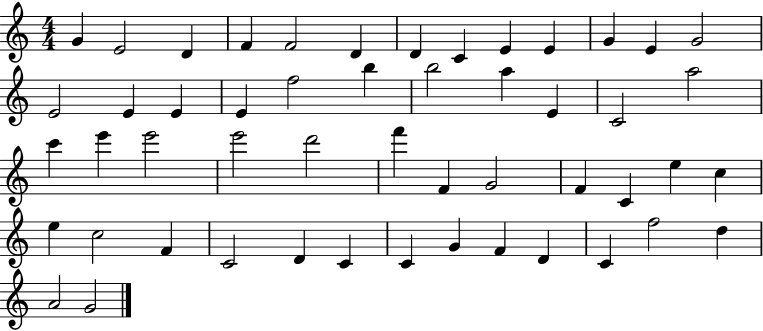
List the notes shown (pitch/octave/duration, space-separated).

G4/q E4/h D4/q F4/q F4/h D4/q D4/q C4/q E4/q E4/q G4/q E4/q G4/h E4/h E4/q E4/q E4/q F5/h B5/q B5/h A5/q E4/q C4/h A5/h C6/q E6/q E6/h E6/h D6/h F6/q F4/q G4/h F4/q C4/q E5/q C5/q E5/q C5/h F4/q C4/h D4/q C4/q C4/q G4/q F4/q D4/q C4/q F5/h D5/q A4/h G4/h